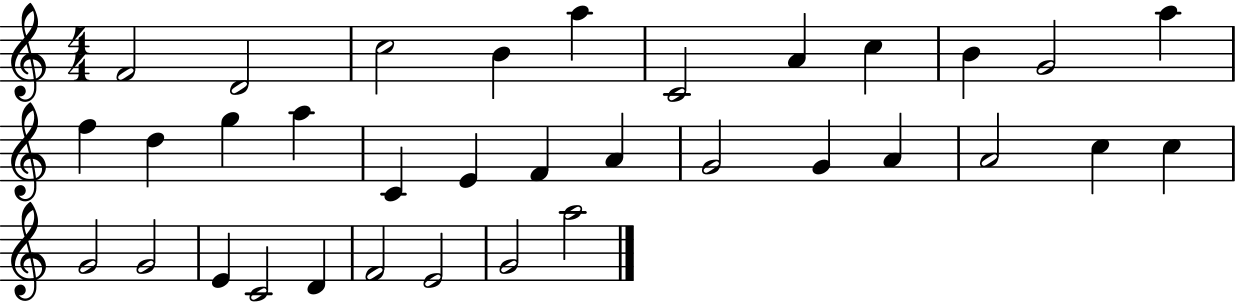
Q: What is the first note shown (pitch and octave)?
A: F4